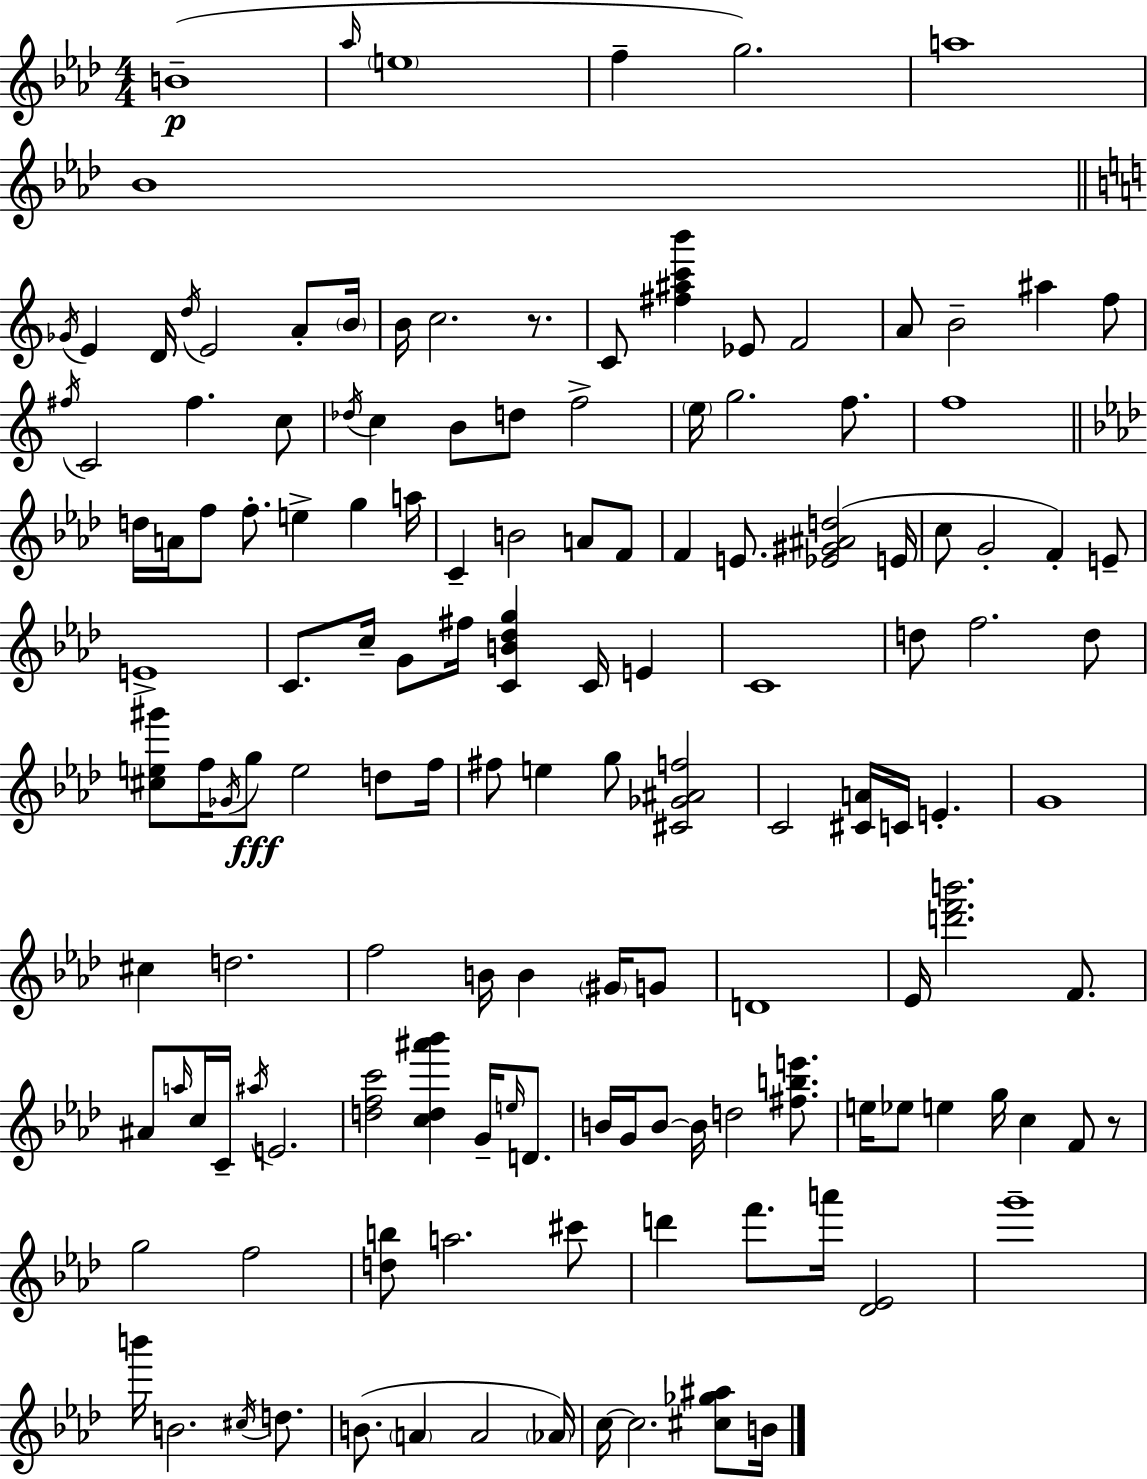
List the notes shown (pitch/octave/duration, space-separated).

B4/w {Ab5/s} E5/w F5/q G5/h. A5/w Bb4/w {Gb4/s} E4/q D4/s {D5/s} E4/h A4/e B4/s B4/s C5/h. R/e. C4/e [F#5,A#5,C6,B6]/q Eb4/e F4/h A4/e B4/h A#5/q F5/e {F#5/s} C4/h F#5/q. C5/e {Db5/s} C5/q B4/e D5/e F5/h E5/s G5/h. F5/e. F5/w D5/s A4/s F5/e F5/e. E5/q G5/q A5/s C4/q B4/h A4/e F4/e F4/q E4/e. [Eb4,G#4,A#4,D5]/h E4/s C5/e G4/h F4/q E4/e E4/w C4/e. C5/s G4/e F#5/s [C4,B4,Db5,G5]/q C4/s E4/q C4/w D5/e F5/h. D5/e [C#5,E5,G#6]/e F5/s {Gb4/s} G5/e E5/h D5/e F5/s F#5/e E5/q G5/e [C#4,Gb4,A#4,F5]/h C4/h [C#4,A4]/s C4/s E4/q. G4/w C#5/q D5/h. F5/h B4/s B4/q G#4/s G4/e D4/w Eb4/s [D6,F6,B6]/h. F4/e. A#4/e {A5/s} C5/s C4/s {A#5/s} E4/h. [D5,F5,C6]/h [C5,D5,A#6,Bb6]/q G4/s {E5/s} D4/e. B4/s G4/s B4/e B4/s D5/h [F#5,B5,E6]/e. E5/s Eb5/e E5/q G5/s C5/q F4/e R/e G5/h F5/h [D5,B5]/e A5/h. C#6/e D6/q F6/e. A6/s [Db4,Eb4]/h G6/w B6/s B4/h. {C#5/s} D5/e. B4/e. A4/q A4/h Ab4/s C5/s C5/h. [C#5,Gb5,A#5]/e B4/s